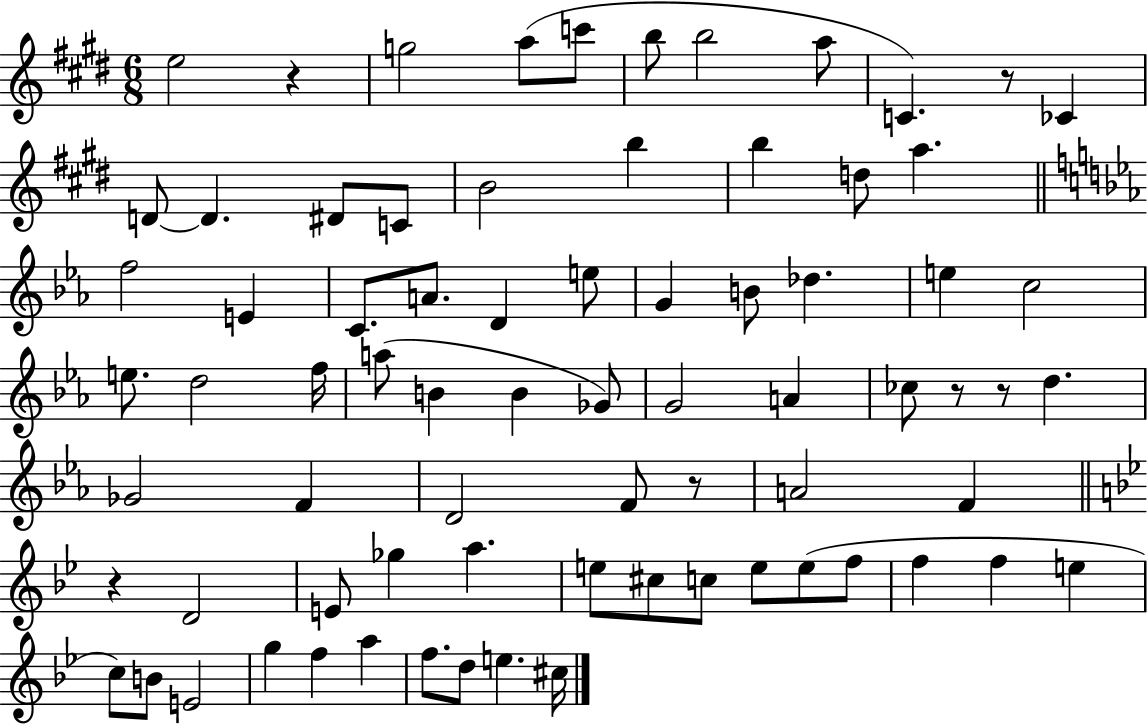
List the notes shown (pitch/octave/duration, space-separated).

E5/h R/q G5/h A5/e C6/e B5/e B5/h A5/e C4/q. R/e Cb4/q D4/e D4/q. D#4/e C4/e B4/h B5/q B5/q D5/e A5/q. F5/h E4/q C4/e. A4/e. D4/q E5/e G4/q B4/e Db5/q. E5/q C5/h E5/e. D5/h F5/s A5/e B4/q B4/q Gb4/e G4/h A4/q Cb5/e R/e R/e D5/q. Gb4/h F4/q D4/h F4/e R/e A4/h F4/q R/q D4/h E4/e Gb5/q A5/q. E5/e C#5/e C5/e E5/e E5/e F5/e F5/q F5/q E5/q C5/e B4/e E4/h G5/q F5/q A5/q F5/e. D5/e E5/q. C#5/s